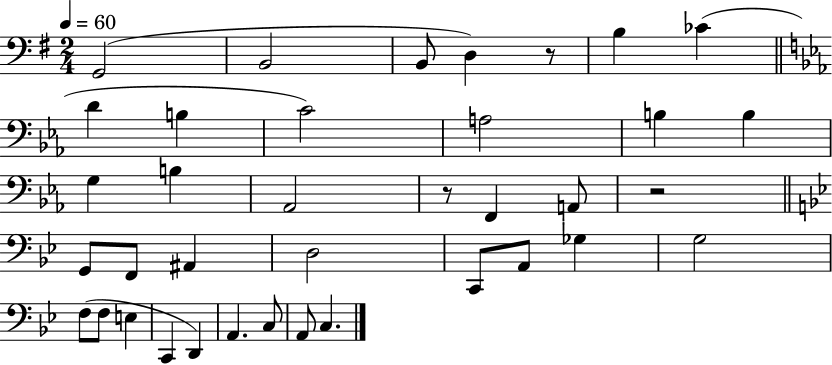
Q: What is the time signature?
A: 2/4